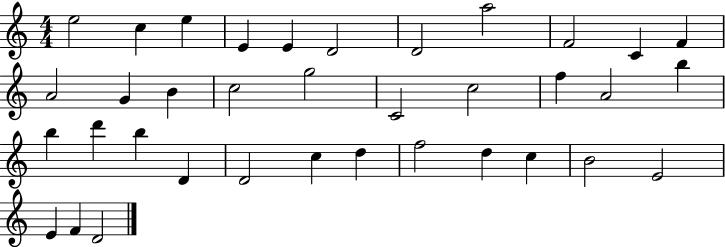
{
  \clef treble
  \numericTimeSignature
  \time 4/4
  \key c \major
  e''2 c''4 e''4 | e'4 e'4 d'2 | d'2 a''2 | f'2 c'4 f'4 | \break a'2 g'4 b'4 | c''2 g''2 | c'2 c''2 | f''4 a'2 b''4 | \break b''4 d'''4 b''4 d'4 | d'2 c''4 d''4 | f''2 d''4 c''4 | b'2 e'2 | \break e'4 f'4 d'2 | \bar "|."
}